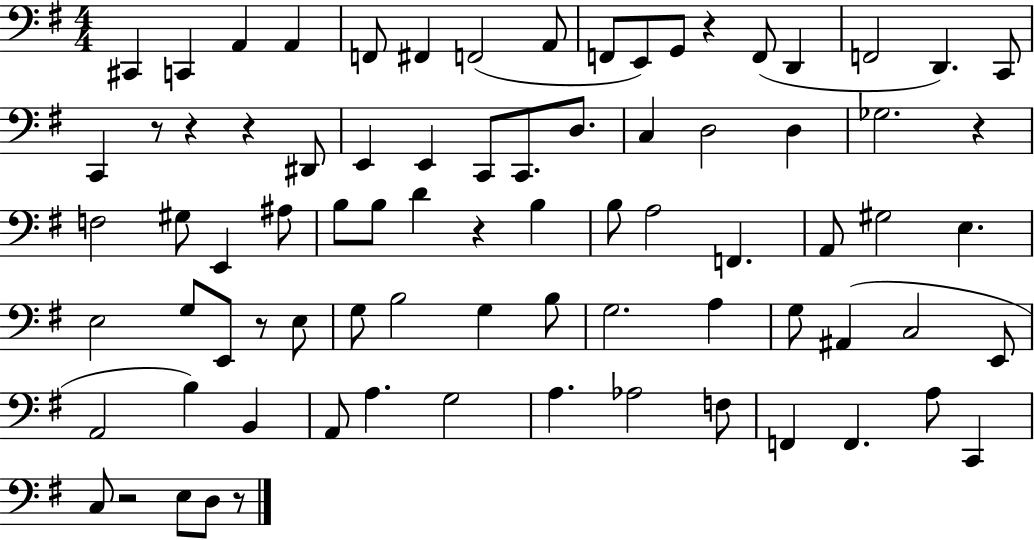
X:1
T:
M:4/4
L:1/8
K:G clef=bass
^C,,2 =C,,2 A,,2 A,,2 | =F,, ^F,,2 (=F,,4 A,, | =F,, E,,) G,, z2 (=F,, D,,2 | =F,,4 D,,3) C,, |
C,,2 z z2 z2 ^D,, | E,,2 E,,2 C,, C,,3/2 D,3/2 | C,2 D,4 D,2 | _G,6 z2 |
=F,4 ^G, E,,2 ^A, | B, B, D2 z2 B,2 | B, A,4 =F,,3 | A,, ^G,4 E,3 |
E,4 G, E,, z E, | G, B,4 G,2 B, | G,6 A,2 | G, (^A,,2 C,4 E,, |
A,,4 B,2) B,,2 | A,, A,3 G,4 | A,3 _A,4 =F, | =F,,2 =F,,3 A, C,,2 |
C, z4 E, D, z |]